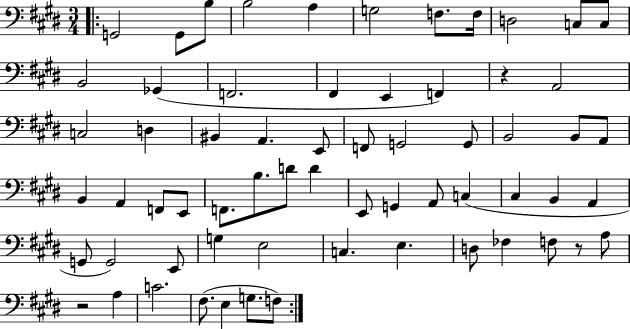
G2/h G2/e B3/e B3/h A3/q G3/h F3/e. F3/s D3/h C3/e C3/e B2/h Gb2/q F2/h. F#2/q E2/q F2/q R/q A2/h C3/h D3/q B#2/q A2/q. E2/e F2/e G2/h G2/e B2/h B2/e A2/e B2/q A2/q F2/e E2/e F2/e. B3/e. D4/e D4/q E2/e G2/q A2/e C3/q C#3/q B2/q A2/q G2/e G2/h E2/e G3/q E3/h C3/q. E3/q. D3/e Fb3/q F3/e R/e A3/e R/h A3/q C4/h. F#3/e. E3/q G3/e. F3/e